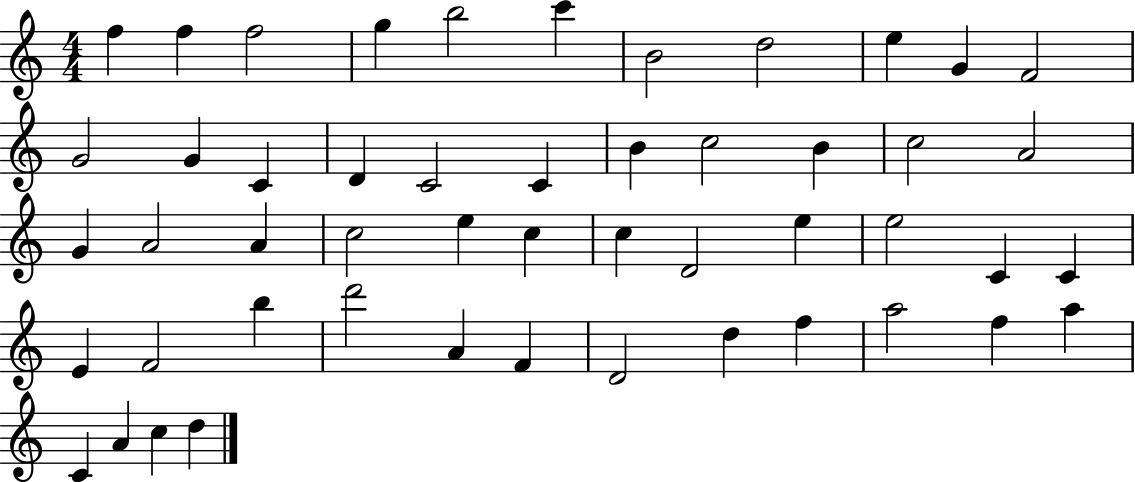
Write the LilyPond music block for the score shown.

{
  \clef treble
  \numericTimeSignature
  \time 4/4
  \key c \major
  f''4 f''4 f''2 | g''4 b''2 c'''4 | b'2 d''2 | e''4 g'4 f'2 | \break g'2 g'4 c'4 | d'4 c'2 c'4 | b'4 c''2 b'4 | c''2 a'2 | \break g'4 a'2 a'4 | c''2 e''4 c''4 | c''4 d'2 e''4 | e''2 c'4 c'4 | \break e'4 f'2 b''4 | d'''2 a'4 f'4 | d'2 d''4 f''4 | a''2 f''4 a''4 | \break c'4 a'4 c''4 d''4 | \bar "|."
}